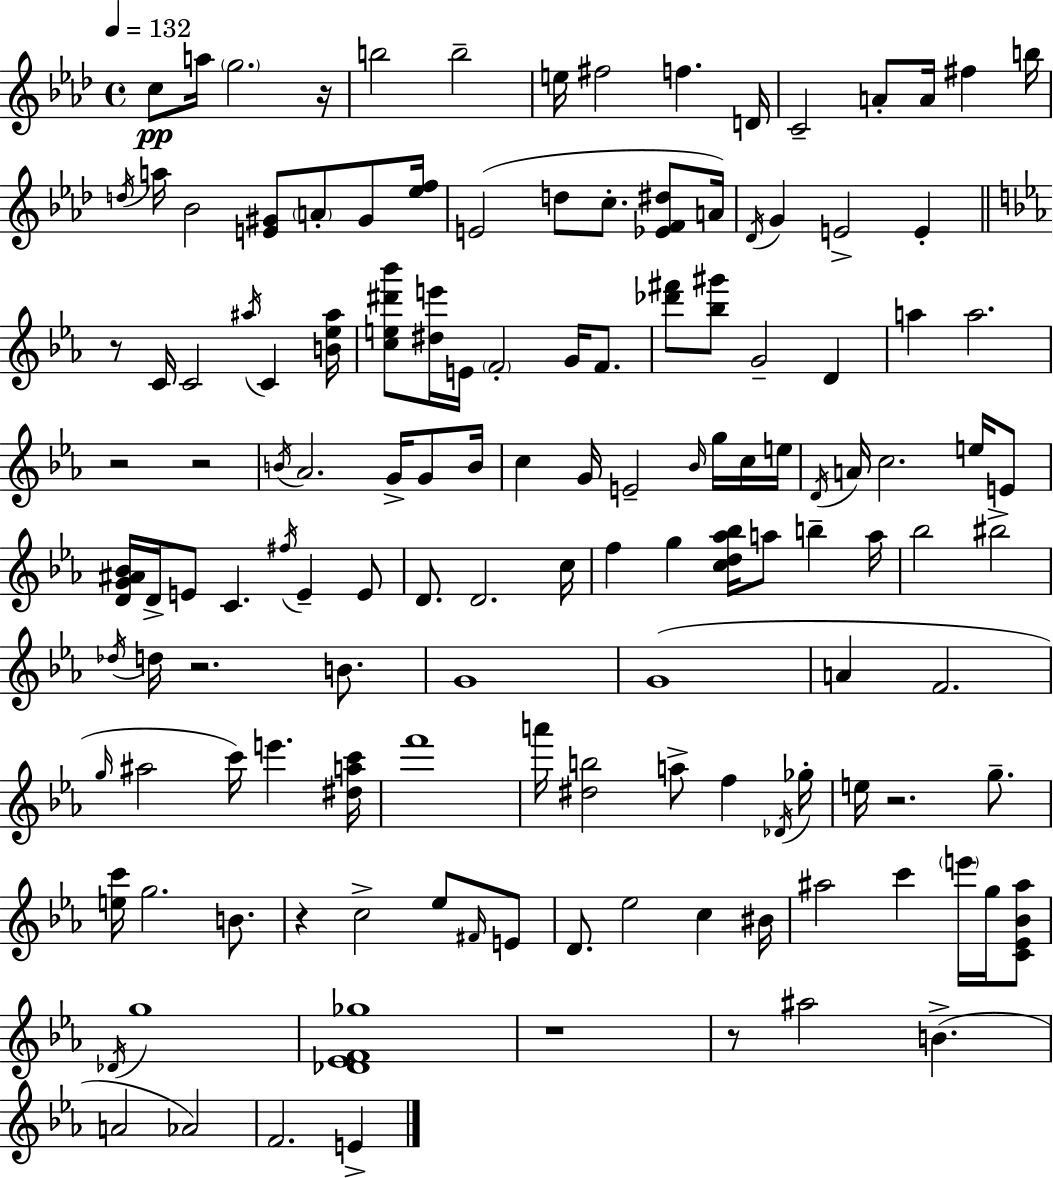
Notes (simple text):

C5/e A5/s G5/h. R/s B5/h B5/h E5/s F#5/h F5/q. D4/s C4/h A4/e A4/s F#5/q B5/s {D5/s} A5/s Bb4/h [E4,G#4]/e A4/e G#4/e [Eb5,F5]/s E4/h D5/e C5/e. [Eb4,F4,D#5]/e A4/s {Db4/s} G4/q E4/h E4/q R/e C4/s C4/h {A#5/s} C4/q [B4,Eb5,A#5]/s [C5,E5,D#6,Bb6]/e [D#5,E6]/s E4/s F4/h G4/s F4/e. [Db6,F#6]/e [Bb5,G#6]/e G4/h D4/q A5/q A5/h. R/h R/h {B4/s} Ab4/h. G4/s G4/e B4/s C5/q G4/s E4/h {Bb4/s} G5/s C5/s E5/s {D4/s} A4/s C5/h. E5/s E4/e [D4,G4,A#4,Bb4]/s D4/s E4/e C4/q. {F#5/s} E4/q E4/e D4/e. D4/h. C5/s F5/q G5/q [C5,D5,Ab5,Bb5]/s A5/e B5/q A5/s Bb5/h B#5/h {Db5/s} D5/s R/h. B4/e. G4/w G4/w A4/q F4/h. {G5/s} A#5/h C6/s E6/q. [D#5,A5,C6]/s F6/w A6/s [D#5,B5]/h A5/e F5/q {Db4/s} Gb5/s E5/s R/h. G5/e. [E5,C6]/s G5/h. B4/e. R/q C5/h Eb5/e {F#4/s} E4/e D4/e. Eb5/h C5/q B#4/s A#5/h C6/q E6/s G5/s [C4,Eb4,Bb4,A#5]/e {Db4/s} G5/w [Db4,Eb4,F4,Gb5]/w R/w R/e A#5/h B4/q. A4/h Ab4/h F4/h. E4/q